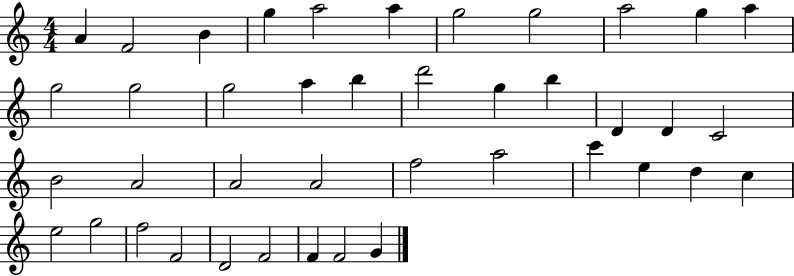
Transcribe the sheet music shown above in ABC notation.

X:1
T:
M:4/4
L:1/8
K:C
A2 F4 B2 | g2 a4 a2 | g4 g4 | a4 g2 a2 |
g4 g4 | g4 a2 b2 | d'4 g2 b2 | D2 D2 C4 |
B4 A4 | A4 A4 | f4 a4 | c'2 e2 d2 c2 |
e4 g4 | f4 F4 | D4 F4 | F2 F4 G2 |]